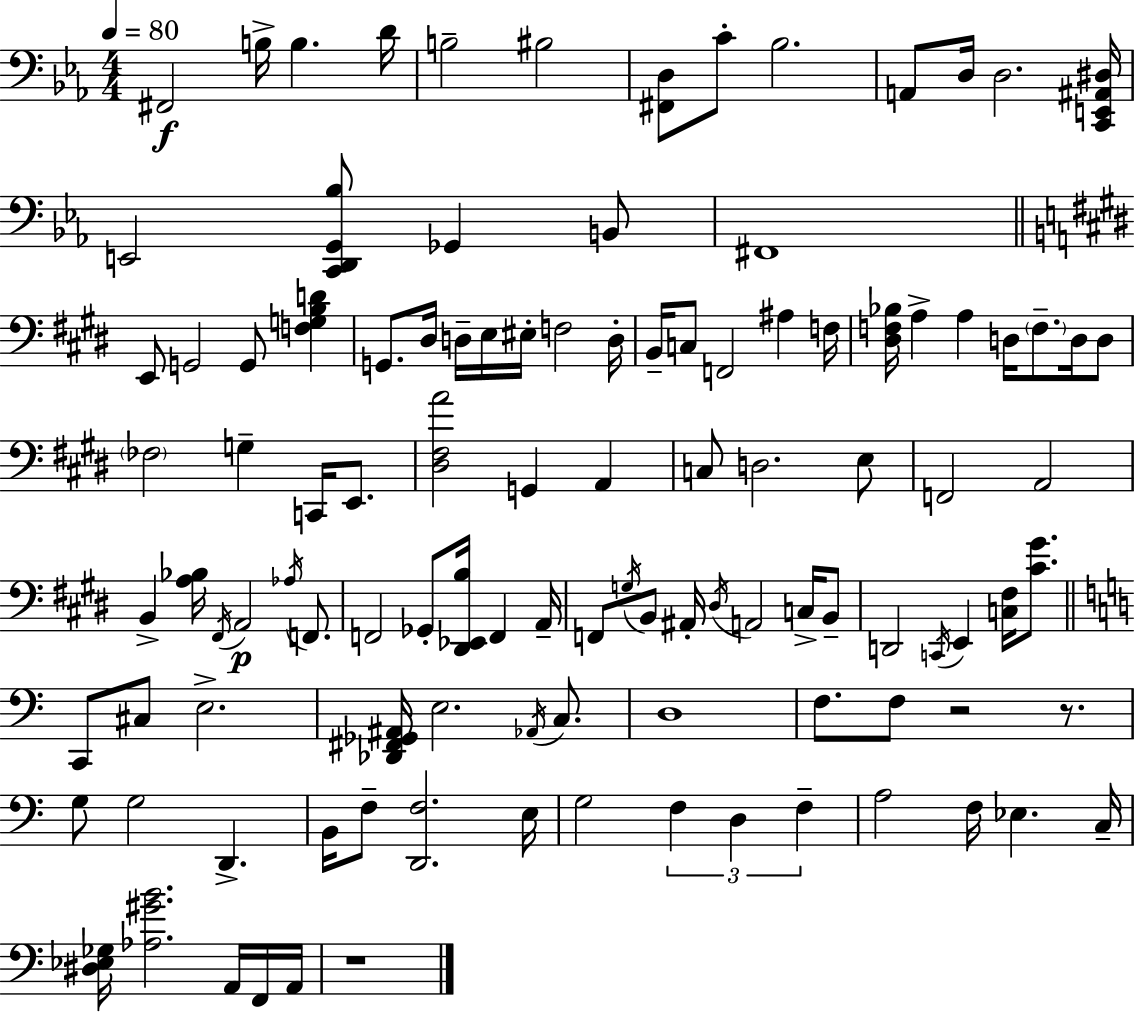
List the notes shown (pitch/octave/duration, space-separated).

F#2/h B3/s B3/q. D4/s B3/h B#3/h [F#2,D3]/e C4/e Bb3/h. A2/e D3/s D3/h. [C2,E2,A#2,D#3]/s E2/h [C2,D2,G2,Bb3]/e Gb2/q B2/e F#2/w E2/e G2/h G2/e [F3,G3,B3,D4]/q G2/e. D#3/s D3/s E3/s E#3/s F3/h D3/s B2/s C3/e F2/h A#3/q F3/s [D#3,F3,Bb3]/s A3/q A3/q D3/s F3/e. D3/s D3/e Fb3/h G3/q C2/s E2/e. [D#3,F#3,A4]/h G2/q A2/q C3/e D3/h. E3/e F2/h A2/h B2/q [A3,Bb3]/s {F#2/s} A2/h {Ab3/s} F2/e. F2/h Gb2/e [D#2,Eb2,B3]/s F2/q A2/s F2/e {G3/s} B2/e A#2/s {D#3/s} A2/h C3/s B2/e D2/h {C2/s} E2/q [C3,F#3]/s [C#4,G#4]/e. C2/e C#3/e E3/h. [Db2,F#2,Gb2,A#2]/s E3/h. {Ab2/s} C3/e. D3/w F3/e. F3/e R/h R/e. G3/e G3/h D2/q. B2/s F3/e [D2,F3]/h. E3/s G3/h 3(F3/q D3/q F3/q) A3/h F3/s Eb3/q. C3/s [D#3,Eb3,Gb3]/s [Ab3,G#4,B4]/h. A2/s F2/s A2/s R/w